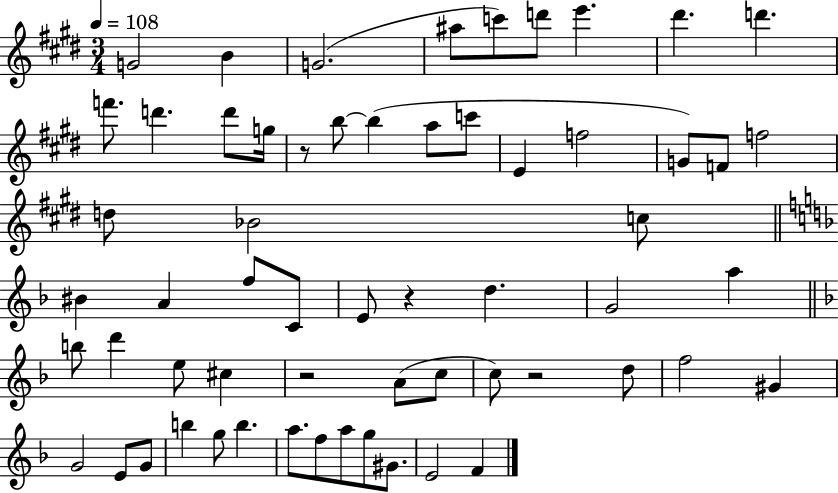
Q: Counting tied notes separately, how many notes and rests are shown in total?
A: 60